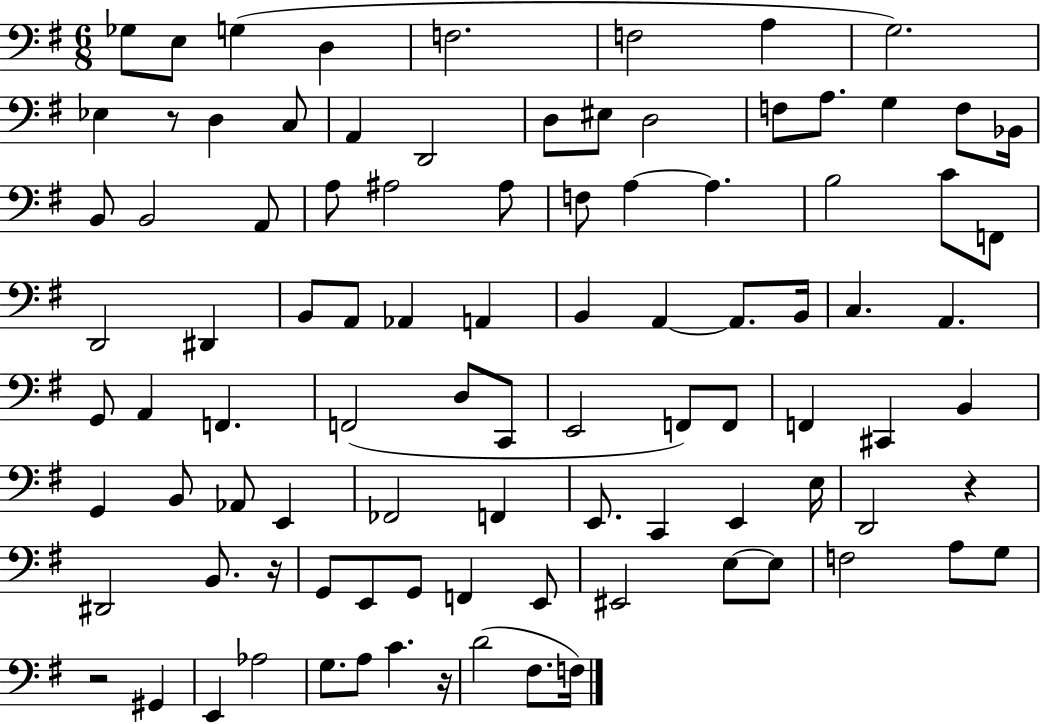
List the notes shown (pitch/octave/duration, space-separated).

Gb3/e E3/e G3/q D3/q F3/h. F3/h A3/q G3/h. Eb3/q R/e D3/q C3/e A2/q D2/h D3/e E#3/e D3/h F3/e A3/e. G3/q F3/e Bb2/s B2/e B2/h A2/e A3/e A#3/h A#3/e F3/e A3/q A3/q. B3/h C4/e F2/e D2/h D#2/q B2/e A2/e Ab2/q A2/q B2/q A2/q A2/e. B2/s C3/q. A2/q. G2/e A2/q F2/q. F2/h D3/e C2/e E2/h F2/e F2/e F2/q C#2/q B2/q G2/q B2/e Ab2/e E2/q Fb2/h F2/q E2/e. C2/q E2/q E3/s D2/h R/q D#2/h B2/e. R/s G2/e E2/e G2/e F2/q E2/e E#2/h E3/e E3/e F3/h A3/e G3/e R/h G#2/q E2/q Ab3/h G3/e. A3/e C4/q. R/s D4/h F#3/e. F3/s